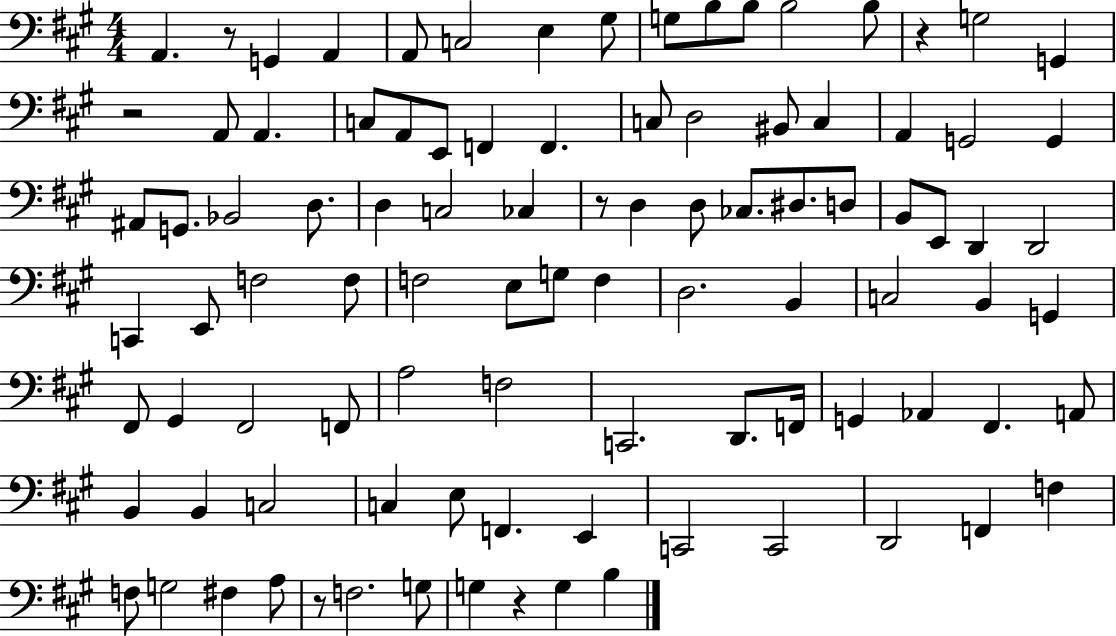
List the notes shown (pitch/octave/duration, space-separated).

A2/q. R/e G2/q A2/q A2/e C3/h E3/q G#3/e G3/e B3/e B3/e B3/h B3/e R/q G3/h G2/q R/h A2/e A2/q. C3/e A2/e E2/e F2/q F2/q. C3/e D3/h B#2/e C3/q A2/q G2/h G2/q A#2/e G2/e. Bb2/h D3/e. D3/q C3/h Cb3/q R/e D3/q D3/e Cb3/e. D#3/e. D3/e B2/e E2/e D2/q D2/h C2/q E2/e F3/h F3/e F3/h E3/e G3/e F3/q D3/h. B2/q C3/h B2/q G2/q F#2/e G#2/q F#2/h F2/e A3/h F3/h C2/h. D2/e. F2/s G2/q Ab2/q F#2/q. A2/e B2/q B2/q C3/h C3/q E3/e F2/q. E2/q C2/h C2/h D2/h F2/q F3/q F3/e G3/h F#3/q A3/e R/e F3/h. G3/e G3/q R/q G3/q B3/q